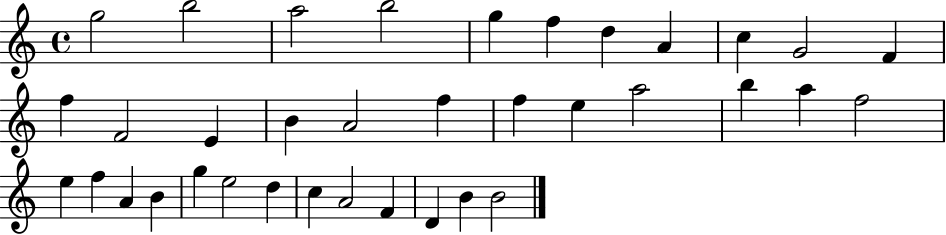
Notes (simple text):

G5/h B5/h A5/h B5/h G5/q F5/q D5/q A4/q C5/q G4/h F4/q F5/q F4/h E4/q B4/q A4/h F5/q F5/q E5/q A5/h B5/q A5/q F5/h E5/q F5/q A4/q B4/q G5/q E5/h D5/q C5/q A4/h F4/q D4/q B4/q B4/h